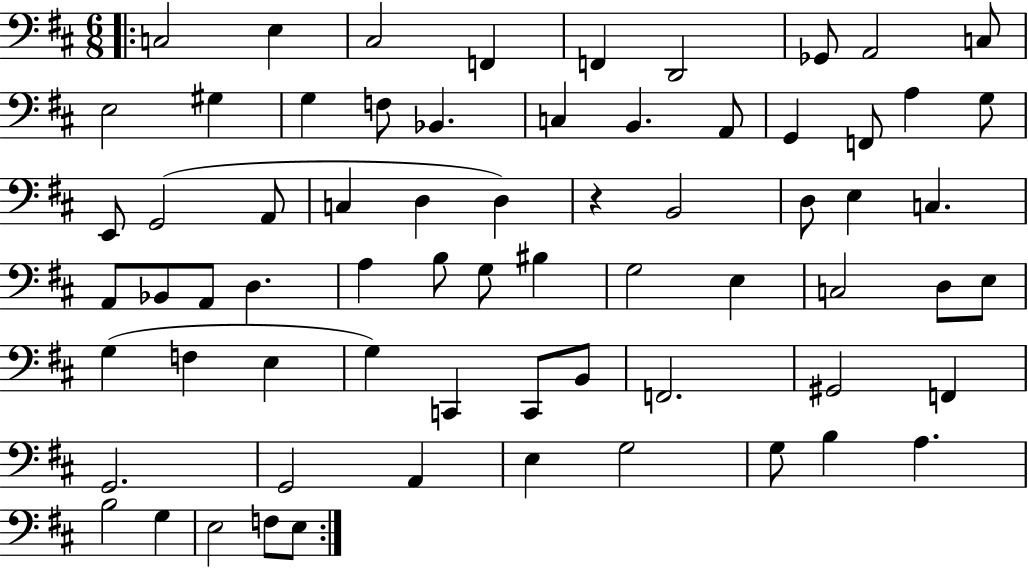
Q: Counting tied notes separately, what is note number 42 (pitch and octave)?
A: C3